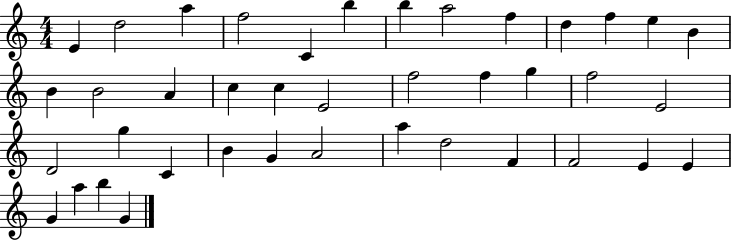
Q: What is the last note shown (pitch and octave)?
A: G4